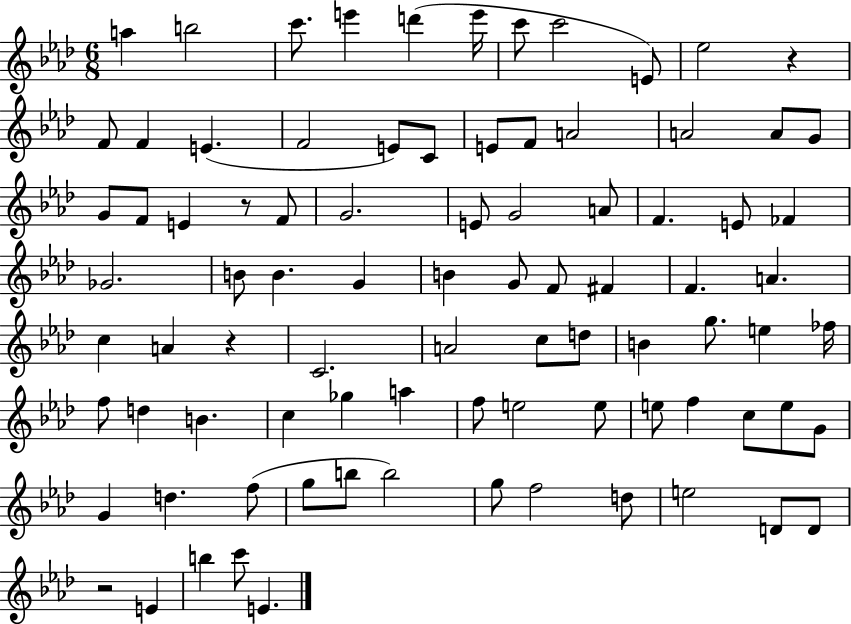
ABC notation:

X:1
T:
M:6/8
L:1/8
K:Ab
=a2 =b4 | c'3/2 =e'2 (=d'2 =e'/2 | c' c'4 =E) | e4 z2 |
F F2 (=E3 | F4 =E) C | =E F =A4 | =A4 =A G |
G F =E2 z F | G6 | =E G4 =A | F3 =E _F2 |
_G6 | =B =B3 G2 | =B2 G F ^F2 | F3 =A3 |
c2 =A2 z2 | C6 | =A4 c =d | =B2 g3/2 =e2 _f/2 |
f =d2 =B3 | c2 _g2 =a2 | f =e4 =e | =e f2 c =e G |
G2 =d3 (f | g =b =b4) | g f4 =d | =e4 =D =D |
z4 =E2 | =b2 c' =E3 |]